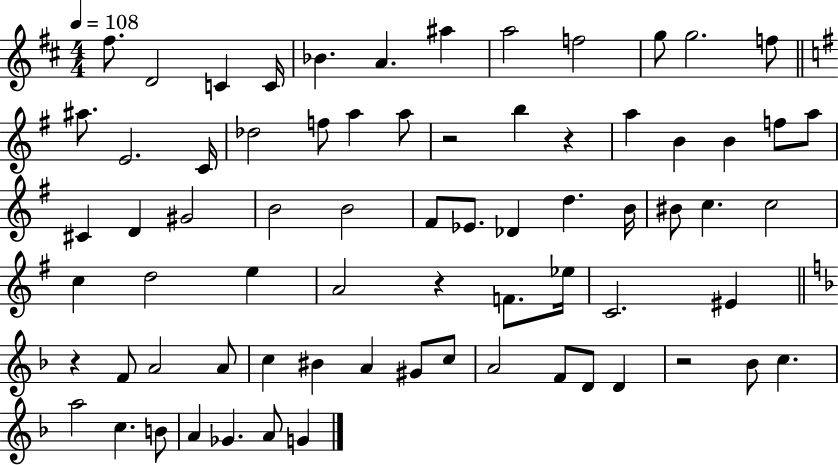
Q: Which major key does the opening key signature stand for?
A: D major